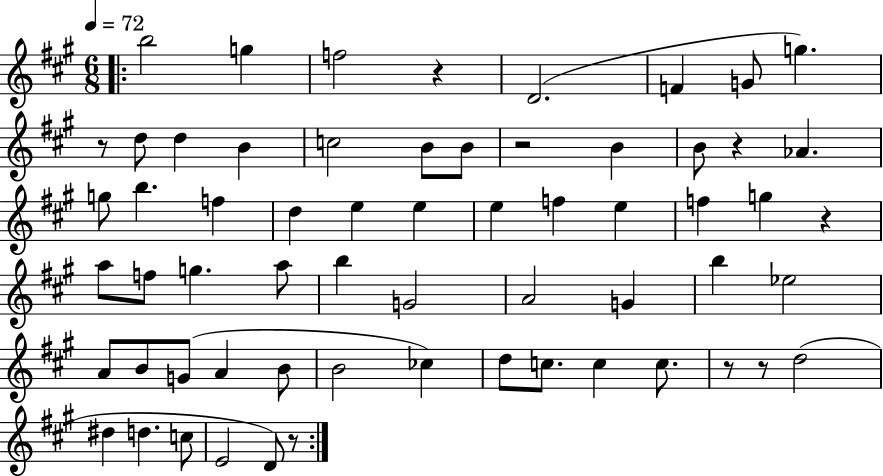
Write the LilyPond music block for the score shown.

{
  \clef treble
  \numericTimeSignature
  \time 6/8
  \key a \major
  \tempo 4 = 72
  \repeat volta 2 { \bar ".|:" b''2 g''4 | f''2 r4 | d'2.( | f'4 g'8 g''4.) | \break r8 d''8 d''4 b'4 | c''2 b'8 b'8 | r2 b'4 | b'8 r4 aes'4. | \break g''8 b''4. f''4 | d''4 e''4 e''4 | e''4 f''4 e''4 | f''4 g''4 r4 | \break a''8 f''8 g''4. a''8 | b''4 g'2 | a'2 g'4 | b''4 ees''2 | \break a'8 b'8 g'8( a'4 b'8 | b'2 ces''4) | d''8 c''8. c''4 c''8. | r8 r8 d''2( | \break dis''4 d''4. c''8 | e'2 d'8) r8 | }
}